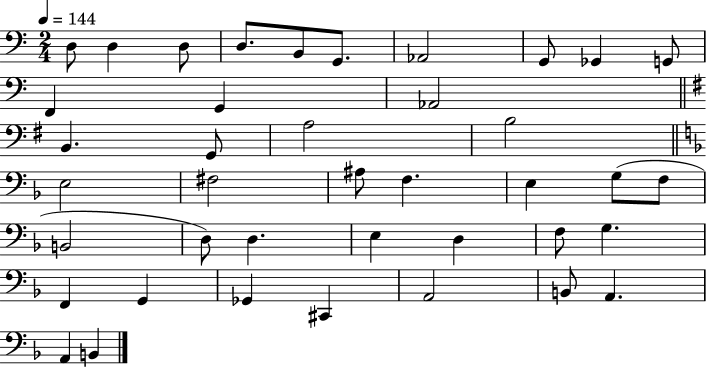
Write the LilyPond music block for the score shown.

{
  \clef bass
  \numericTimeSignature
  \time 2/4
  \key c \major
  \tempo 4 = 144
  d8 d4 d8 | d8. b,8 g,8. | aes,2 | g,8 ges,4 g,8 | \break f,4 g,4 | aes,2 | \bar "||" \break \key e \minor b,4. g,8 | a2 | b2 | \bar "||" \break \key f \major e2 | fis2 | ais8 f4. | e4 g8( f8 | \break b,2 | d8) d4. | e4 d4 | f8 g4. | \break f,4 g,4 | ges,4 cis,4 | a,2 | b,8 a,4. | \break a,4 b,4 | \bar "|."
}